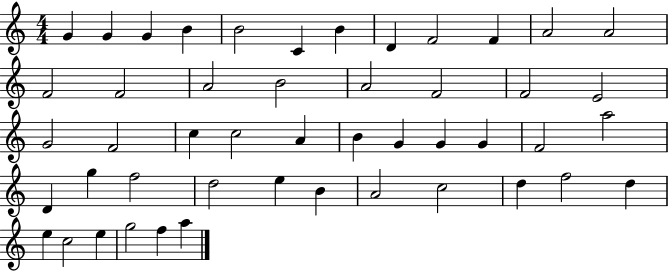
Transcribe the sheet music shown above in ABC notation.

X:1
T:
M:4/4
L:1/8
K:C
G2 G2 G2 B2 | B4 C2 B2 | D2 F4 F2 | A4 A4 |
F4 F4 | A4 B4 | A4 F4 | F4 E4 |
G4 F4 | c2 c4 A2 | B2 G2 G2 G2 | F4 a4 |
D2 g2 f4 | d4 e2 B2 | A4 c4 | d2 f4 d2 |
e2 c4 e2 | g4 f2 a2 |]